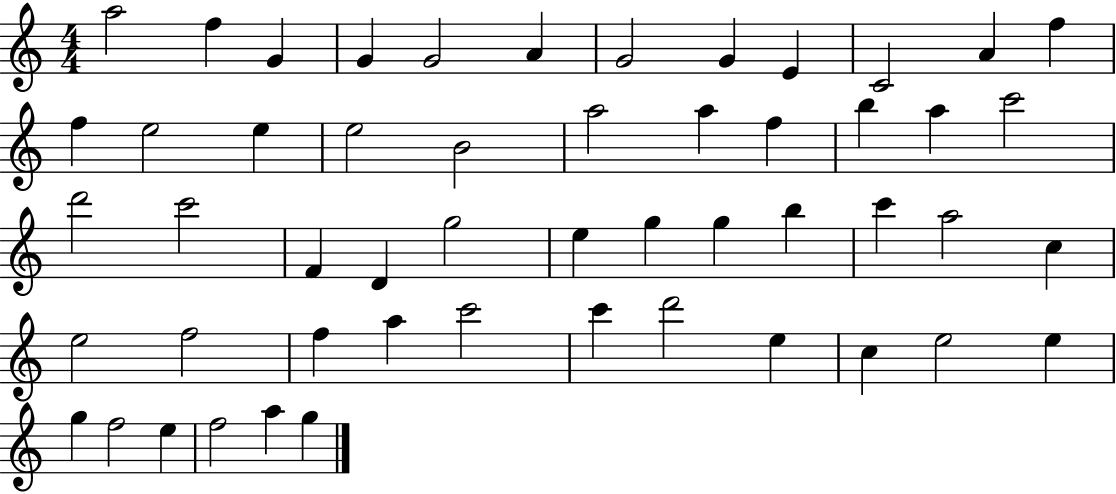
{
  \clef treble
  \numericTimeSignature
  \time 4/4
  \key c \major
  a''2 f''4 g'4 | g'4 g'2 a'4 | g'2 g'4 e'4 | c'2 a'4 f''4 | \break f''4 e''2 e''4 | e''2 b'2 | a''2 a''4 f''4 | b''4 a''4 c'''2 | \break d'''2 c'''2 | f'4 d'4 g''2 | e''4 g''4 g''4 b''4 | c'''4 a''2 c''4 | \break e''2 f''2 | f''4 a''4 c'''2 | c'''4 d'''2 e''4 | c''4 e''2 e''4 | \break g''4 f''2 e''4 | f''2 a''4 g''4 | \bar "|."
}